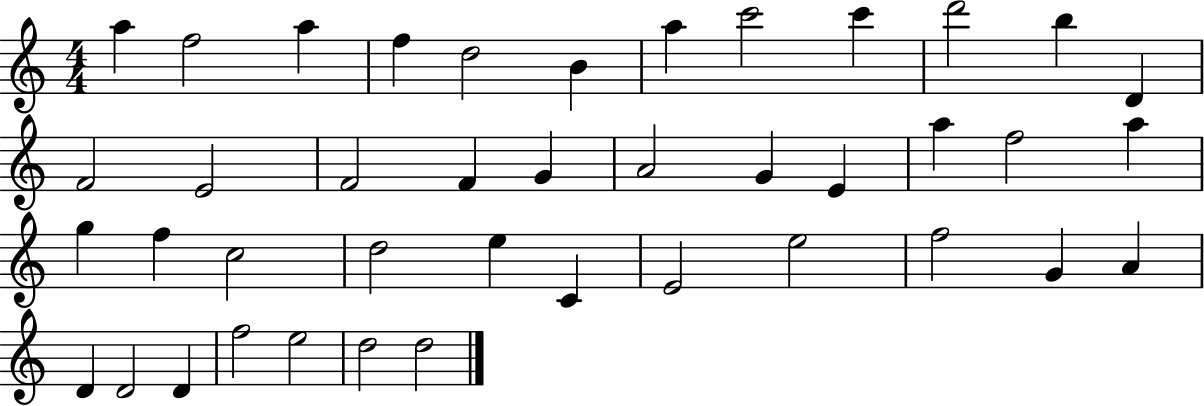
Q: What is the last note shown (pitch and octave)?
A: D5